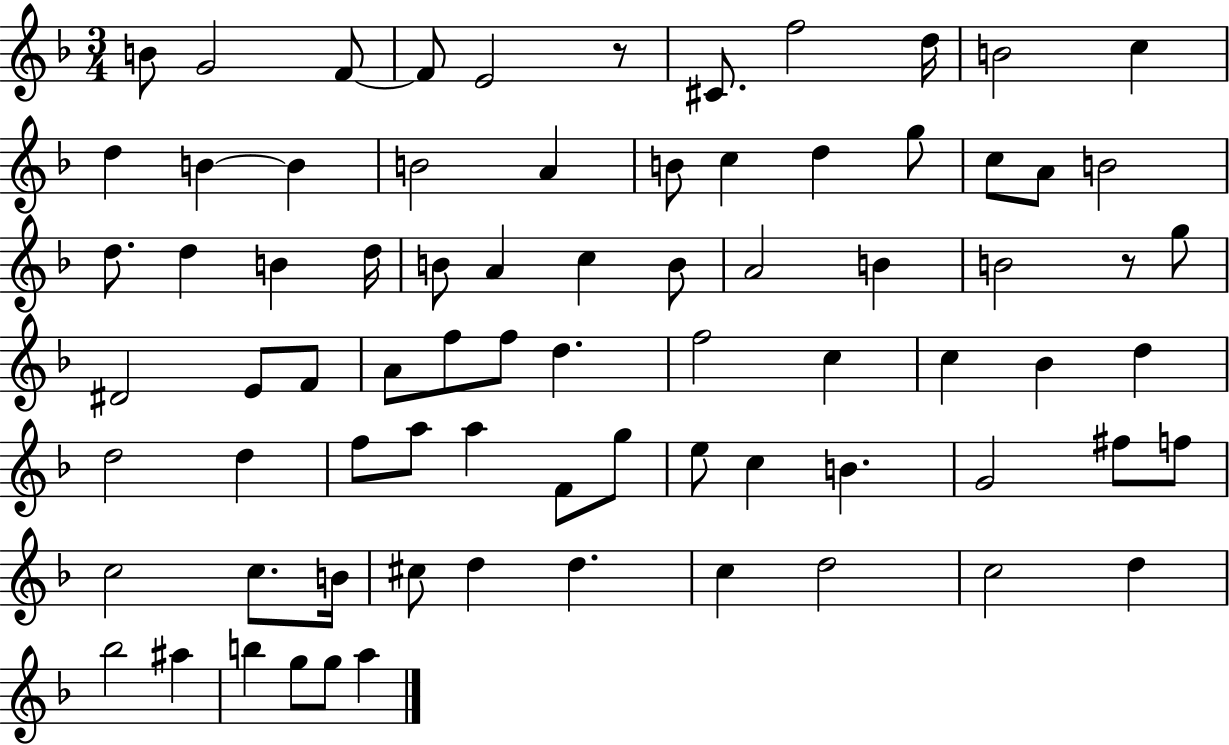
B4/e G4/h F4/e F4/e E4/h R/e C#4/e. F5/h D5/s B4/h C5/q D5/q B4/q B4/q B4/h A4/q B4/e C5/q D5/q G5/e C5/e A4/e B4/h D5/e. D5/q B4/q D5/s B4/e A4/q C5/q B4/e A4/h B4/q B4/h R/e G5/e D#4/h E4/e F4/e A4/e F5/e F5/e D5/q. F5/h C5/q C5/q Bb4/q D5/q D5/h D5/q F5/e A5/e A5/q F4/e G5/e E5/e C5/q B4/q. G4/h F#5/e F5/e C5/h C5/e. B4/s C#5/e D5/q D5/q. C5/q D5/h C5/h D5/q Bb5/h A#5/q B5/q G5/e G5/e A5/q